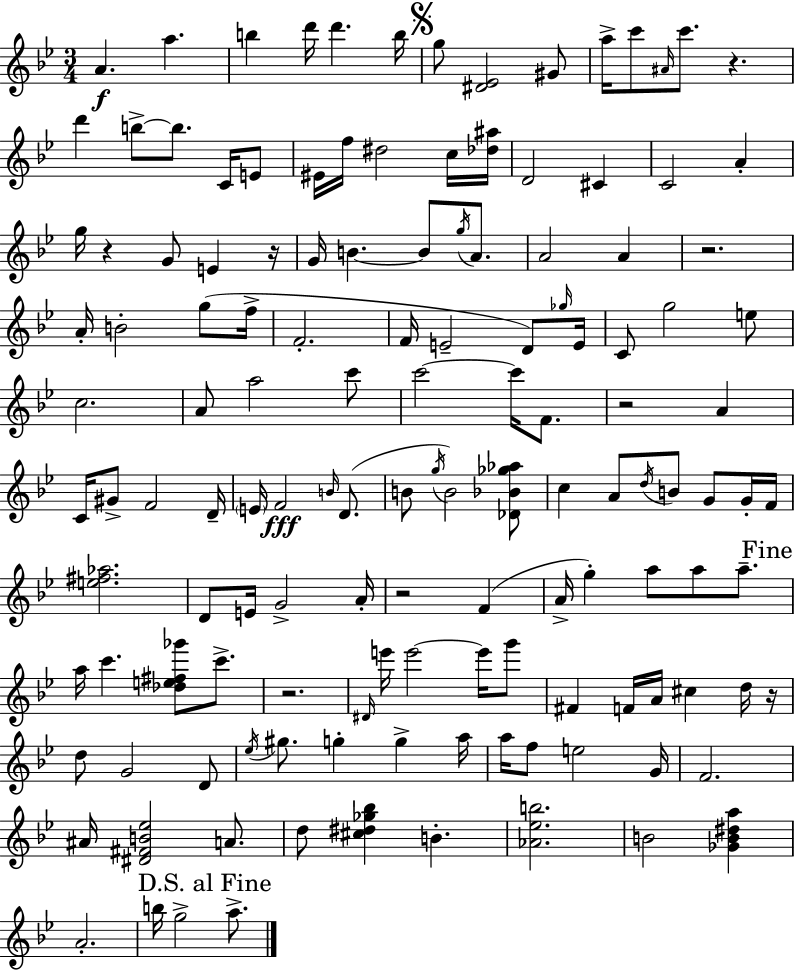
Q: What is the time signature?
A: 3/4